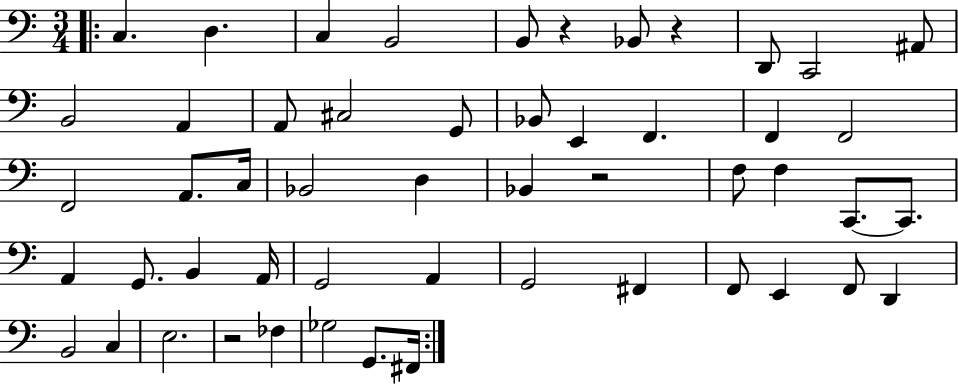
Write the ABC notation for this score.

X:1
T:
M:3/4
L:1/8
K:C clef=bass
|: C,3 D,3 | C,2 B,,4 | B,, z2 _B,, z2 | D,, C,,4 ^A,, |
B,,4 A,,2 | A,, ^C,4 G,, | _B,, E,,2 F,,3 | F,,2 F,,4 |
F,,4 A,,3/2 C,/2 | _B,,4 D,2 | _B,,2 z4 | F, F,2 C,,3/2- C,,3/2 |
A,,2 G,,3/2 B,,2 A,,/2 | G,,4 A,,2 | G,,4 ^F,,2 | F,, E,,2 F,, D,,2 |
B,,4 C,2 | E,6 | z4 _F,2 | _G,4 =G,,3/2 ^F,,/2 :|